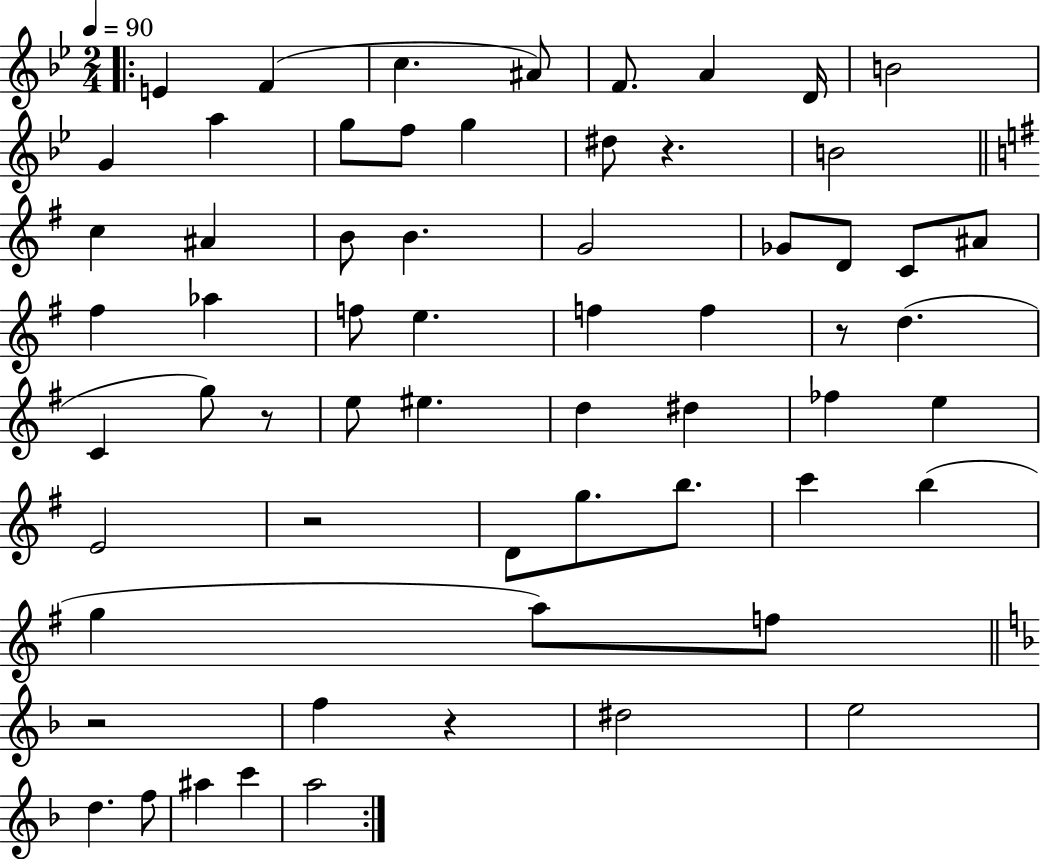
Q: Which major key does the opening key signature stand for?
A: Bb major